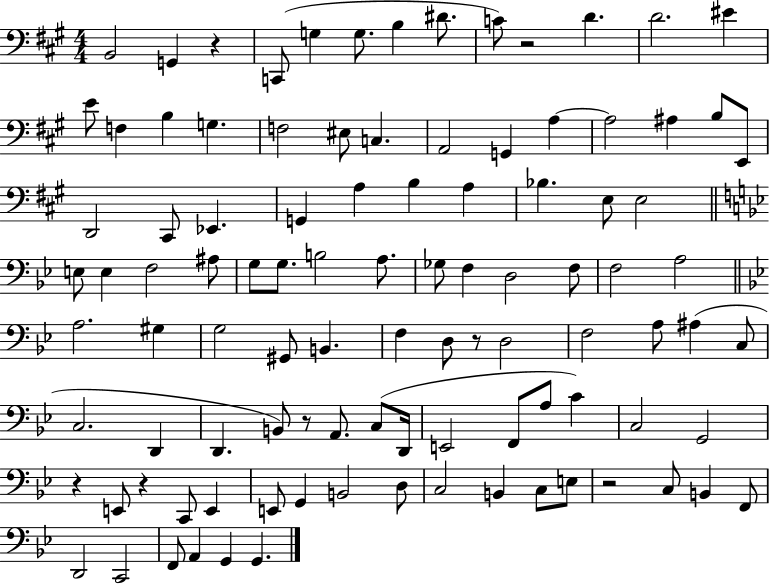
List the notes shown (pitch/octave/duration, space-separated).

B2/h G2/q R/q C2/e G3/q G3/e. B3/q D#4/e. C4/e R/h D4/q. D4/h. E#4/q E4/e F3/q B3/q G3/q. F3/h E#3/e C3/q. A2/h G2/q A3/q A3/h A#3/q B3/e E2/e D2/h C#2/e Eb2/q. G2/q A3/q B3/q A3/q Bb3/q. E3/e E3/h E3/e E3/q F3/h A#3/e G3/e G3/e. B3/h A3/e. Gb3/e F3/q D3/h F3/e F3/h A3/h A3/h. G#3/q G3/h G#2/e B2/q. F3/q D3/e R/e D3/h F3/h A3/e A#3/q C3/e C3/h. D2/q D2/q. B2/e R/e A2/e. C3/e D2/s E2/h F2/e A3/e C4/q C3/h G2/h R/q E2/e R/q C2/e E2/q E2/e G2/q B2/h D3/e C3/h B2/q C3/e E3/e R/h C3/e B2/q F2/e D2/h C2/h F2/e A2/q G2/q G2/q.